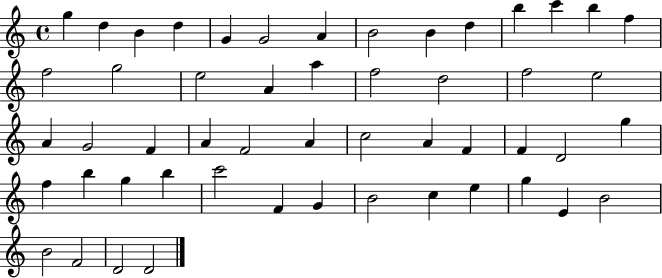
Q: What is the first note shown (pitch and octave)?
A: G5